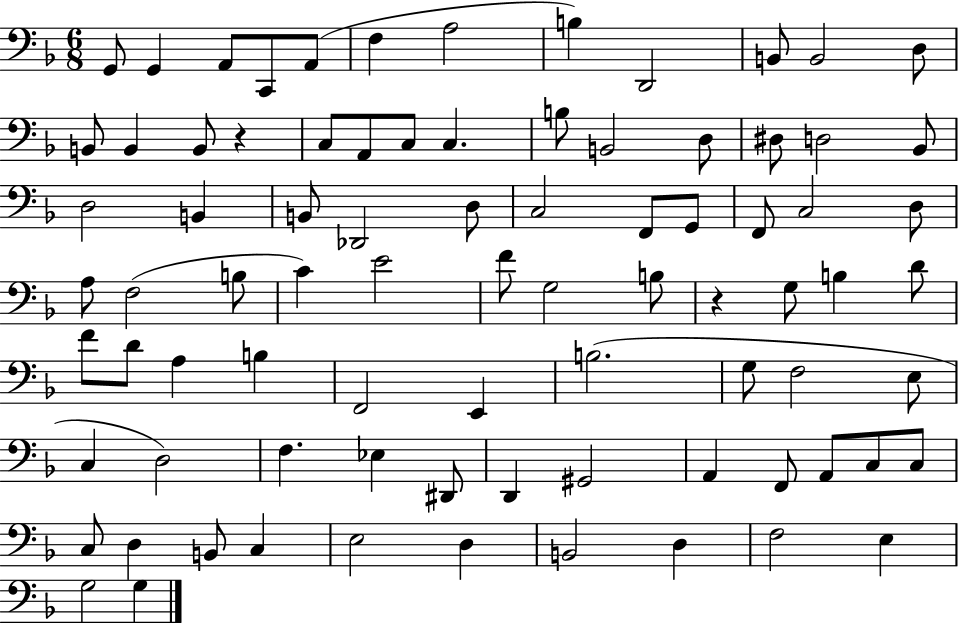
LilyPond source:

{
  \clef bass
  \numericTimeSignature
  \time 6/8
  \key f \major
  g,8 g,4 a,8 c,8 a,8( | f4 a2 | b4) d,2 | b,8 b,2 d8 | \break b,8 b,4 b,8 r4 | c8 a,8 c8 c4. | b8 b,2 d8 | dis8 d2 bes,8 | \break d2 b,4 | b,8 des,2 d8 | c2 f,8 g,8 | f,8 c2 d8 | \break a8 f2( b8 | c'4) e'2 | f'8 g2 b8 | r4 g8 b4 d'8 | \break f'8 d'8 a4 b4 | f,2 e,4 | b2.( | g8 f2 e8 | \break c4 d2) | f4. ees4 dis,8 | d,4 gis,2 | a,4 f,8 a,8 c8 c8 | \break c8 d4 b,8 c4 | e2 d4 | b,2 d4 | f2 e4 | \break g2 g4 | \bar "|."
}